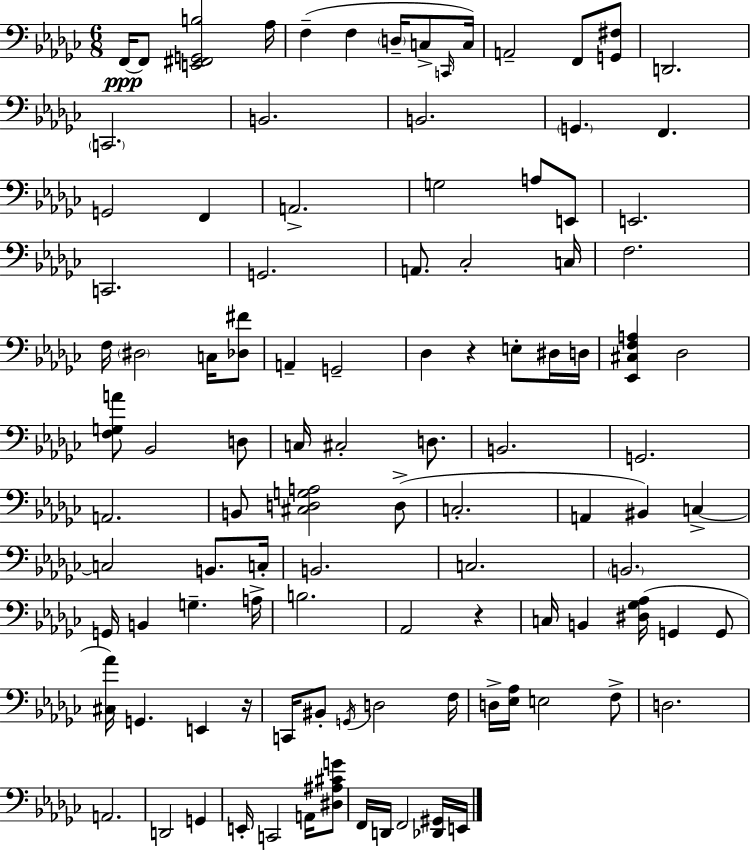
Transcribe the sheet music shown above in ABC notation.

X:1
T:
M:6/8
L:1/8
K:Ebm clef=bass
!ppp!F,,/2- F,, [=E,,^F,,=G,,=B,]4 A,/2 | (!tenuto!F,2 F,2 !tenuto!=D,/2 !accent!=C, {=C,,/2} =C,/2) | !tenuto!=A,,4 F,, [=G,,^F,] | =D,,6 |
=C,,6 | =B,,6 | =B,,6 | =G,,3 F,,3 |
=G,,4 F,,2 | !accent!=A,,6 | =G,4 =A, =E,, | =E,,6 |
=C,,6 | =G,,6 | =A,,3/2 .C,4 =C,/2 | F,6 |
F,/2 ^D,4 =C,/2 [_D,^F] | !tenuto!=A,,2 !tenuto!=G,,4 | D,2 z2 .=E, ^D,/2 =D,/2 | [E,,^C,F,=A,]2 D,4 |
[F,=G,=A] B,,4 =D, | =C,/2 .^C,4 =D,3/2 | =B,,6 | =G,,6 |
=A,,6 | =B,, [^C,=D,=G,=A,]4 (!accent!=D, | .=C,6 | =A,,2 ^B,,2) !accent!=C,2- |
=C,4 =B,,3/2 .=C,/2 | =B,,6 | =C,6 | =B,,6 |
=G,,/2 =B,,2 !tenuto!=G,3 !accent!=A,/2 | =B,6 | A,,4 z2 | =C,/2 =B,,2 ([^D,G,A,]/2 =G,,2 =G,, |
[^C,A]/2) =G,,3 =E,,2 z/2 | =C,,/2 .^B,, {/=G,,/2} =D,4 F,/2 | !accent!=D,/2 [E,A,]/2 =E,4 !accent!F, | =D,6 |
=A,,6 | =D,,4 =G,,2 | .=E,,/2 =C,,4 =A,,/2 [^D,^A,^C=G] | F,,/2 =D,,/2 F,,4 [_D,,^G,,]/2 =E,,/2 |]